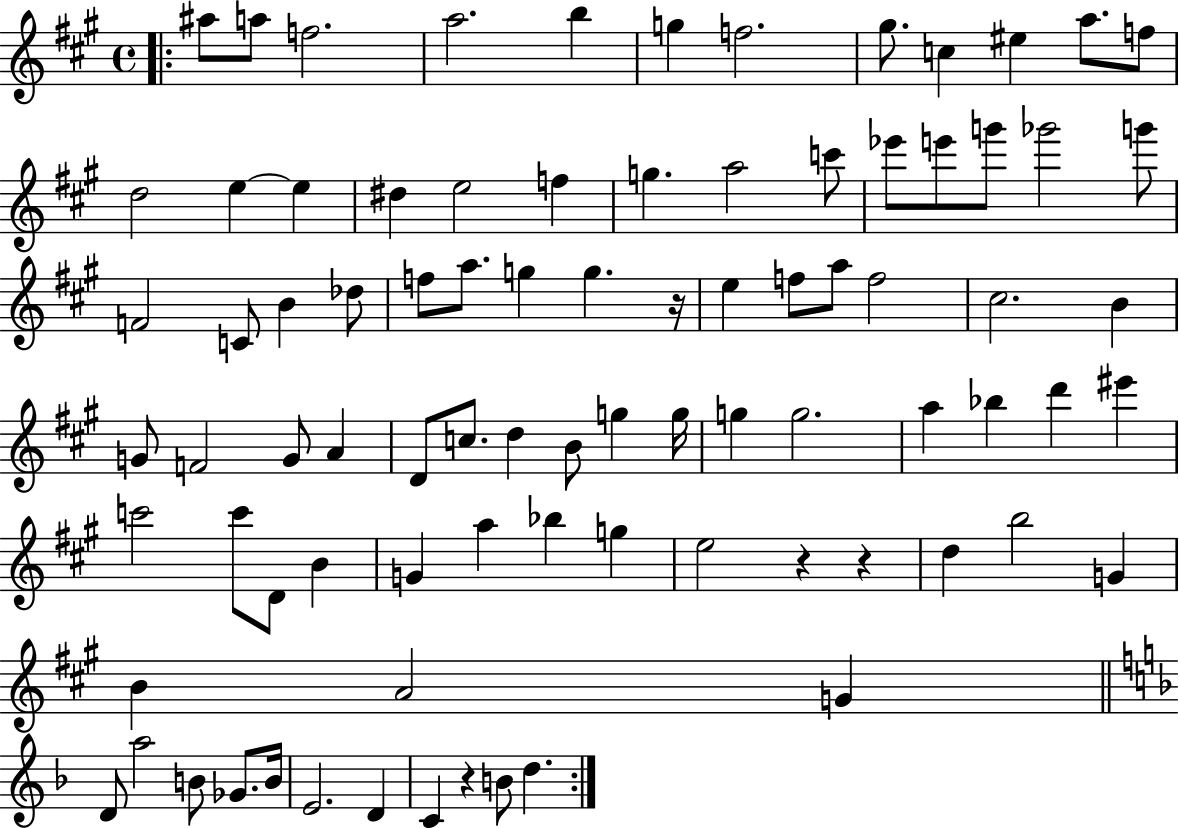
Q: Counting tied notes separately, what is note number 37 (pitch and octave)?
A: A5